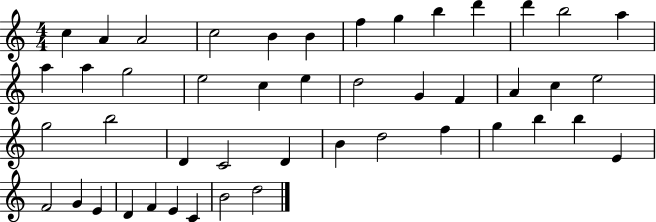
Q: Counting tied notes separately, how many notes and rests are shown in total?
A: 46